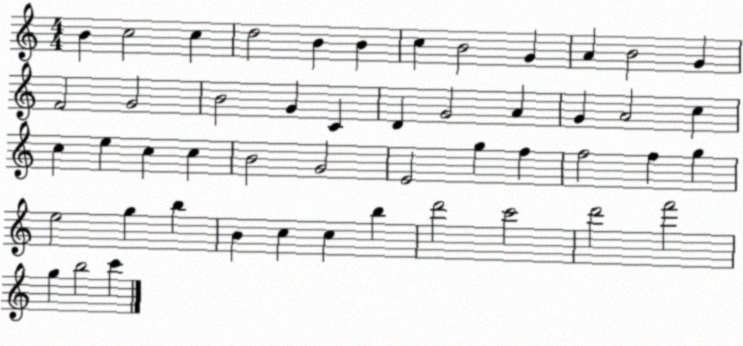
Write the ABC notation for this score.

X:1
T:
M:4/4
L:1/8
K:C
B2 c4 c2 | d4 B2 B2 | c2 B4 G2 | A2 B4 G2 |
F4 G4 | B4 G2 C2 | D2 G4 A2 | G2 A4 c2 |
c2 e2 c2 c2 | B4 G4 | E4 g2 f2 | f4 f2 g2 |
e4 g2 b2 | B2 c2 c2 b2 | d'4 c'4 | d'4 f'4 |
g2 b4 c'2 |]